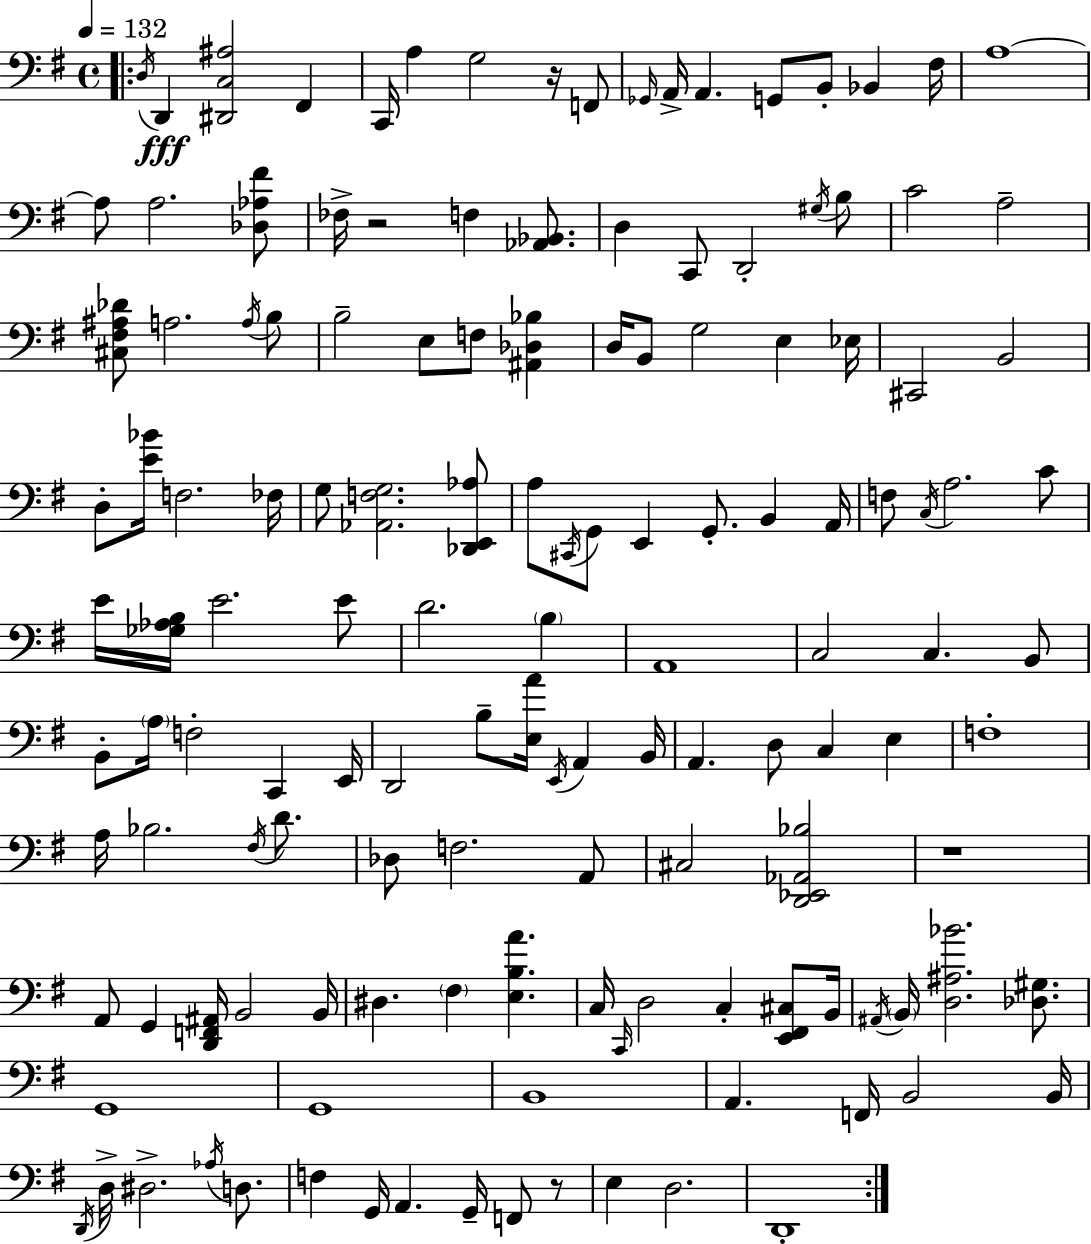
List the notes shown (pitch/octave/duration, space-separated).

{D3/s} D2/q [D#2,C3,A#3]/h F#2/q C2/s A3/q G3/h R/s F2/e {Gb2/s} A2/s A2/q. G2/e B2/e Bb2/q F#3/s A3/w A3/e A3/h. [Db3,Ab3,F#4]/e Fb3/s R/h F3/q [Ab2,Bb2]/e. D3/q C2/e D2/h {G#3/s} B3/e C4/h A3/h [C#3,F#3,A#3,Db4]/e A3/h. {A3/s} B3/e B3/h E3/e F3/e [A#2,Db3,Bb3]/q D3/s B2/e G3/h E3/q Eb3/s C#2/h B2/h D3/e [E4,Bb4]/s F3/h. Fb3/s G3/e [Ab2,F3,G3]/h. [Db2,E2,Ab3]/e A3/e {C#2/s} G2/e E2/q G2/e. B2/q A2/s F3/e {C3/s} A3/h. C4/e E4/s [Gb3,Ab3,B3]/s E4/h. E4/e D4/h. B3/q A2/w C3/h C3/q. B2/e B2/e A3/s F3/h C2/q E2/s D2/h B3/e [E3,A4]/s {E2/s} A2/q B2/s A2/q. D3/e C3/q E3/q F3/w A3/s Bb3/h. {F#3/s} D4/e. Db3/e F3/h. A2/e C#3/h [D2,Eb2,Ab2,Bb3]/h R/w A2/e G2/q [D2,F2,A#2]/s B2/h B2/s D#3/q. F#3/q [E3,B3,A4]/q. C3/s {C2/s} D3/h C3/q [E2,F#2,C#3]/e B2/s {A#2/s} B2/s [D3,A#3,Bb4]/h. [Db3,G#3]/e. G2/w G2/w B2/w A2/q. F2/s B2/h B2/s {D2/s} D3/s D#3/h. {Ab3/s} D3/e. F3/q G2/s A2/q. G2/s F2/e R/e E3/q D3/h. D2/w